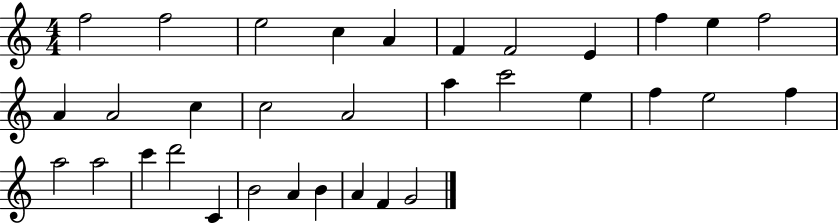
X:1
T:
M:4/4
L:1/8
K:C
f4 f4 | e4 c2 A2 | F2 F4 E2 | f2 e2 f4 |
A2 A4 c2 | c4 A4 | a2 c'4 e2 | f2 e4 f2 |
a4 a4 | c'2 d'4 C2 | B4 A2 B2 | A2 F2 G4 |]